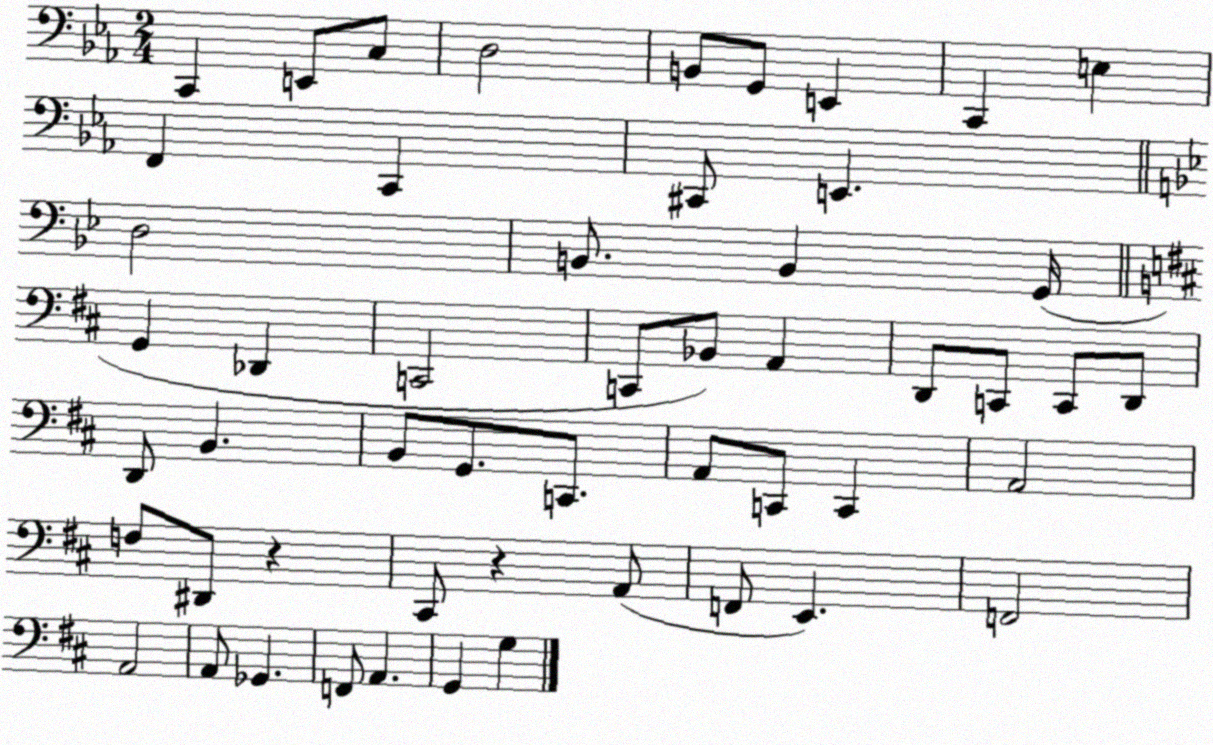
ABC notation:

X:1
T:
M:2/4
L:1/8
K:Eb clef=bass
C,,2 =E,, C, | D,4 | =B,, G,, =E,,2 | C,,2 =E,2 |
F,,2 C,,2 | ^C,, =E,,3 ||
K:Bb clef=bass
D,4 | =B,,3/2 =B,,2 (G,,/2 ||
K:D clef=bass
G,,2 _D,,2 | =C,,4 | =C,, _B,,) A,,2 | D,, =C,, =C,, D,, |
D,, B,,3 | B,, G,,3/2 =C,,3/2 | A,, =C,, =C,,2 | A,,4 |
=F, ^D,, z2 | C,, z2 (A,, | =F,, E,,3) | =F,,4 |
A,,4 | A,, _G,,3 | =F,, A,,3 | G,,2 G,2 |]